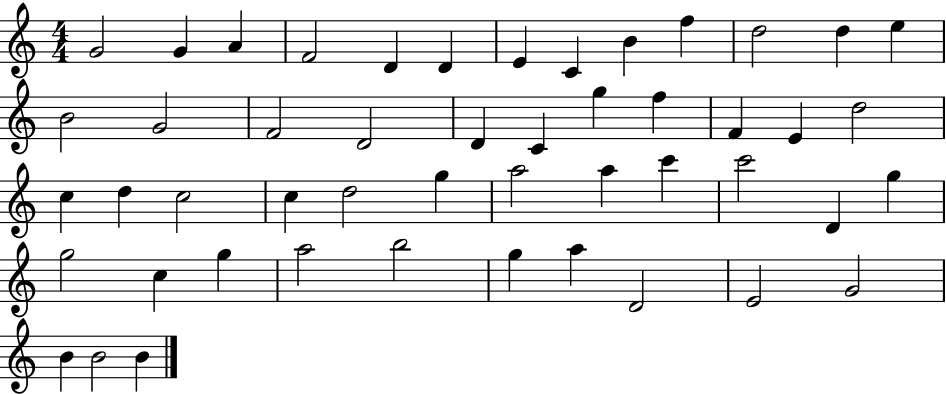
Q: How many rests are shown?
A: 0